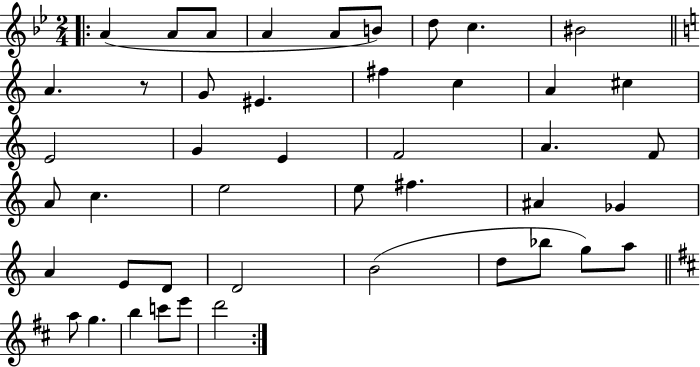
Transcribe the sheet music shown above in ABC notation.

X:1
T:
M:2/4
L:1/8
K:Bb
|: (A2 A A | A2 A =B) | d c3 | ^B4 ||
K:Am
A3 z | G ^E3 | ^f2 c2 | A2 ^c2 |
E4 | G2 E2 | F4 | A3 F |
A c3 | e4 | e ^f3 | ^A2 _G2 |
A2 E D | D4 | (B4 | d _b g) a ||
K:D
a g3 | b2 =c' e' | d'4 :|